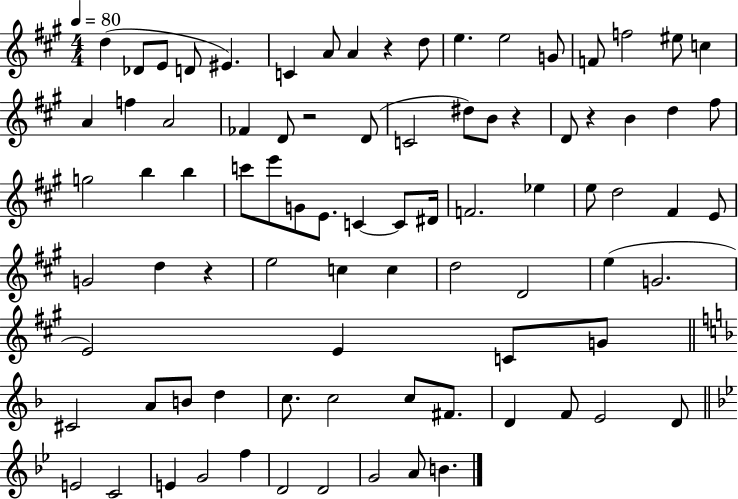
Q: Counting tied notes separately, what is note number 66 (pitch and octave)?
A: F#4